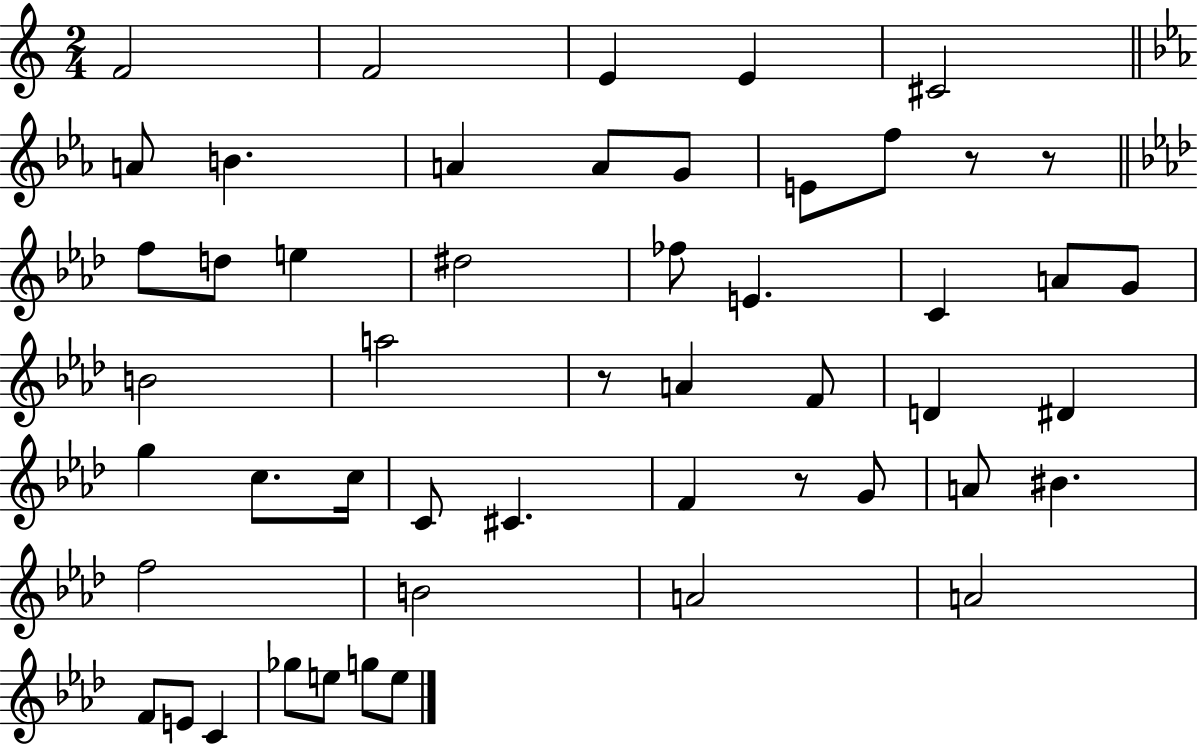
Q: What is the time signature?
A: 2/4